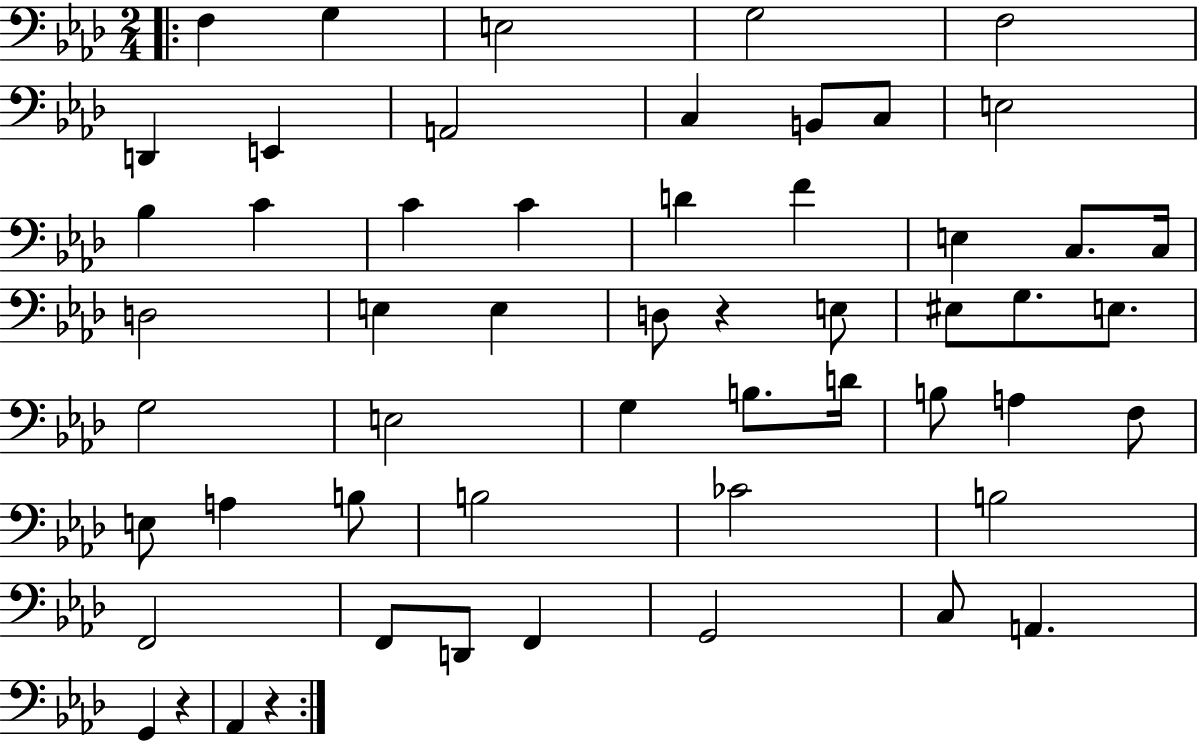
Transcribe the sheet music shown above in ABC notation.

X:1
T:
M:2/4
L:1/8
K:Ab clef=bass
|: F,2 G,2 | =E,4 | G,4 | F,4 |
=D,,2 =E,,2 | =A,,4 | C,2 =B,, C, | =E,4 |
B,2 C2 | C2 C2 | =D2 F2 | =E,2 C,3/2 C,/2 |
=D,4 | =E,2 =E,2 | =D, z2 =E, | ^E, G,3/2 =E,3/2 |
G,4 | =E,4 | G,2 =B,3/2 =D/2 | =B, =A,2 F, |
=E, =A,2 =B, | =B,4 | _C4 | =B,4 |
F,,4 | F,, =D,, F,,2 | G,,4 | C, =A,,3 |
G,,2 z2 | A,,2 z2 :|